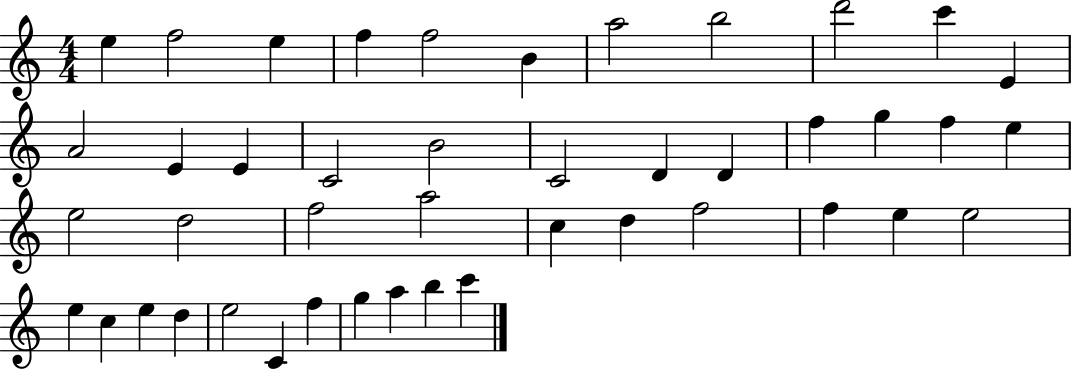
{
  \clef treble
  \numericTimeSignature
  \time 4/4
  \key c \major
  e''4 f''2 e''4 | f''4 f''2 b'4 | a''2 b''2 | d'''2 c'''4 e'4 | \break a'2 e'4 e'4 | c'2 b'2 | c'2 d'4 d'4 | f''4 g''4 f''4 e''4 | \break e''2 d''2 | f''2 a''2 | c''4 d''4 f''2 | f''4 e''4 e''2 | \break e''4 c''4 e''4 d''4 | e''2 c'4 f''4 | g''4 a''4 b''4 c'''4 | \bar "|."
}